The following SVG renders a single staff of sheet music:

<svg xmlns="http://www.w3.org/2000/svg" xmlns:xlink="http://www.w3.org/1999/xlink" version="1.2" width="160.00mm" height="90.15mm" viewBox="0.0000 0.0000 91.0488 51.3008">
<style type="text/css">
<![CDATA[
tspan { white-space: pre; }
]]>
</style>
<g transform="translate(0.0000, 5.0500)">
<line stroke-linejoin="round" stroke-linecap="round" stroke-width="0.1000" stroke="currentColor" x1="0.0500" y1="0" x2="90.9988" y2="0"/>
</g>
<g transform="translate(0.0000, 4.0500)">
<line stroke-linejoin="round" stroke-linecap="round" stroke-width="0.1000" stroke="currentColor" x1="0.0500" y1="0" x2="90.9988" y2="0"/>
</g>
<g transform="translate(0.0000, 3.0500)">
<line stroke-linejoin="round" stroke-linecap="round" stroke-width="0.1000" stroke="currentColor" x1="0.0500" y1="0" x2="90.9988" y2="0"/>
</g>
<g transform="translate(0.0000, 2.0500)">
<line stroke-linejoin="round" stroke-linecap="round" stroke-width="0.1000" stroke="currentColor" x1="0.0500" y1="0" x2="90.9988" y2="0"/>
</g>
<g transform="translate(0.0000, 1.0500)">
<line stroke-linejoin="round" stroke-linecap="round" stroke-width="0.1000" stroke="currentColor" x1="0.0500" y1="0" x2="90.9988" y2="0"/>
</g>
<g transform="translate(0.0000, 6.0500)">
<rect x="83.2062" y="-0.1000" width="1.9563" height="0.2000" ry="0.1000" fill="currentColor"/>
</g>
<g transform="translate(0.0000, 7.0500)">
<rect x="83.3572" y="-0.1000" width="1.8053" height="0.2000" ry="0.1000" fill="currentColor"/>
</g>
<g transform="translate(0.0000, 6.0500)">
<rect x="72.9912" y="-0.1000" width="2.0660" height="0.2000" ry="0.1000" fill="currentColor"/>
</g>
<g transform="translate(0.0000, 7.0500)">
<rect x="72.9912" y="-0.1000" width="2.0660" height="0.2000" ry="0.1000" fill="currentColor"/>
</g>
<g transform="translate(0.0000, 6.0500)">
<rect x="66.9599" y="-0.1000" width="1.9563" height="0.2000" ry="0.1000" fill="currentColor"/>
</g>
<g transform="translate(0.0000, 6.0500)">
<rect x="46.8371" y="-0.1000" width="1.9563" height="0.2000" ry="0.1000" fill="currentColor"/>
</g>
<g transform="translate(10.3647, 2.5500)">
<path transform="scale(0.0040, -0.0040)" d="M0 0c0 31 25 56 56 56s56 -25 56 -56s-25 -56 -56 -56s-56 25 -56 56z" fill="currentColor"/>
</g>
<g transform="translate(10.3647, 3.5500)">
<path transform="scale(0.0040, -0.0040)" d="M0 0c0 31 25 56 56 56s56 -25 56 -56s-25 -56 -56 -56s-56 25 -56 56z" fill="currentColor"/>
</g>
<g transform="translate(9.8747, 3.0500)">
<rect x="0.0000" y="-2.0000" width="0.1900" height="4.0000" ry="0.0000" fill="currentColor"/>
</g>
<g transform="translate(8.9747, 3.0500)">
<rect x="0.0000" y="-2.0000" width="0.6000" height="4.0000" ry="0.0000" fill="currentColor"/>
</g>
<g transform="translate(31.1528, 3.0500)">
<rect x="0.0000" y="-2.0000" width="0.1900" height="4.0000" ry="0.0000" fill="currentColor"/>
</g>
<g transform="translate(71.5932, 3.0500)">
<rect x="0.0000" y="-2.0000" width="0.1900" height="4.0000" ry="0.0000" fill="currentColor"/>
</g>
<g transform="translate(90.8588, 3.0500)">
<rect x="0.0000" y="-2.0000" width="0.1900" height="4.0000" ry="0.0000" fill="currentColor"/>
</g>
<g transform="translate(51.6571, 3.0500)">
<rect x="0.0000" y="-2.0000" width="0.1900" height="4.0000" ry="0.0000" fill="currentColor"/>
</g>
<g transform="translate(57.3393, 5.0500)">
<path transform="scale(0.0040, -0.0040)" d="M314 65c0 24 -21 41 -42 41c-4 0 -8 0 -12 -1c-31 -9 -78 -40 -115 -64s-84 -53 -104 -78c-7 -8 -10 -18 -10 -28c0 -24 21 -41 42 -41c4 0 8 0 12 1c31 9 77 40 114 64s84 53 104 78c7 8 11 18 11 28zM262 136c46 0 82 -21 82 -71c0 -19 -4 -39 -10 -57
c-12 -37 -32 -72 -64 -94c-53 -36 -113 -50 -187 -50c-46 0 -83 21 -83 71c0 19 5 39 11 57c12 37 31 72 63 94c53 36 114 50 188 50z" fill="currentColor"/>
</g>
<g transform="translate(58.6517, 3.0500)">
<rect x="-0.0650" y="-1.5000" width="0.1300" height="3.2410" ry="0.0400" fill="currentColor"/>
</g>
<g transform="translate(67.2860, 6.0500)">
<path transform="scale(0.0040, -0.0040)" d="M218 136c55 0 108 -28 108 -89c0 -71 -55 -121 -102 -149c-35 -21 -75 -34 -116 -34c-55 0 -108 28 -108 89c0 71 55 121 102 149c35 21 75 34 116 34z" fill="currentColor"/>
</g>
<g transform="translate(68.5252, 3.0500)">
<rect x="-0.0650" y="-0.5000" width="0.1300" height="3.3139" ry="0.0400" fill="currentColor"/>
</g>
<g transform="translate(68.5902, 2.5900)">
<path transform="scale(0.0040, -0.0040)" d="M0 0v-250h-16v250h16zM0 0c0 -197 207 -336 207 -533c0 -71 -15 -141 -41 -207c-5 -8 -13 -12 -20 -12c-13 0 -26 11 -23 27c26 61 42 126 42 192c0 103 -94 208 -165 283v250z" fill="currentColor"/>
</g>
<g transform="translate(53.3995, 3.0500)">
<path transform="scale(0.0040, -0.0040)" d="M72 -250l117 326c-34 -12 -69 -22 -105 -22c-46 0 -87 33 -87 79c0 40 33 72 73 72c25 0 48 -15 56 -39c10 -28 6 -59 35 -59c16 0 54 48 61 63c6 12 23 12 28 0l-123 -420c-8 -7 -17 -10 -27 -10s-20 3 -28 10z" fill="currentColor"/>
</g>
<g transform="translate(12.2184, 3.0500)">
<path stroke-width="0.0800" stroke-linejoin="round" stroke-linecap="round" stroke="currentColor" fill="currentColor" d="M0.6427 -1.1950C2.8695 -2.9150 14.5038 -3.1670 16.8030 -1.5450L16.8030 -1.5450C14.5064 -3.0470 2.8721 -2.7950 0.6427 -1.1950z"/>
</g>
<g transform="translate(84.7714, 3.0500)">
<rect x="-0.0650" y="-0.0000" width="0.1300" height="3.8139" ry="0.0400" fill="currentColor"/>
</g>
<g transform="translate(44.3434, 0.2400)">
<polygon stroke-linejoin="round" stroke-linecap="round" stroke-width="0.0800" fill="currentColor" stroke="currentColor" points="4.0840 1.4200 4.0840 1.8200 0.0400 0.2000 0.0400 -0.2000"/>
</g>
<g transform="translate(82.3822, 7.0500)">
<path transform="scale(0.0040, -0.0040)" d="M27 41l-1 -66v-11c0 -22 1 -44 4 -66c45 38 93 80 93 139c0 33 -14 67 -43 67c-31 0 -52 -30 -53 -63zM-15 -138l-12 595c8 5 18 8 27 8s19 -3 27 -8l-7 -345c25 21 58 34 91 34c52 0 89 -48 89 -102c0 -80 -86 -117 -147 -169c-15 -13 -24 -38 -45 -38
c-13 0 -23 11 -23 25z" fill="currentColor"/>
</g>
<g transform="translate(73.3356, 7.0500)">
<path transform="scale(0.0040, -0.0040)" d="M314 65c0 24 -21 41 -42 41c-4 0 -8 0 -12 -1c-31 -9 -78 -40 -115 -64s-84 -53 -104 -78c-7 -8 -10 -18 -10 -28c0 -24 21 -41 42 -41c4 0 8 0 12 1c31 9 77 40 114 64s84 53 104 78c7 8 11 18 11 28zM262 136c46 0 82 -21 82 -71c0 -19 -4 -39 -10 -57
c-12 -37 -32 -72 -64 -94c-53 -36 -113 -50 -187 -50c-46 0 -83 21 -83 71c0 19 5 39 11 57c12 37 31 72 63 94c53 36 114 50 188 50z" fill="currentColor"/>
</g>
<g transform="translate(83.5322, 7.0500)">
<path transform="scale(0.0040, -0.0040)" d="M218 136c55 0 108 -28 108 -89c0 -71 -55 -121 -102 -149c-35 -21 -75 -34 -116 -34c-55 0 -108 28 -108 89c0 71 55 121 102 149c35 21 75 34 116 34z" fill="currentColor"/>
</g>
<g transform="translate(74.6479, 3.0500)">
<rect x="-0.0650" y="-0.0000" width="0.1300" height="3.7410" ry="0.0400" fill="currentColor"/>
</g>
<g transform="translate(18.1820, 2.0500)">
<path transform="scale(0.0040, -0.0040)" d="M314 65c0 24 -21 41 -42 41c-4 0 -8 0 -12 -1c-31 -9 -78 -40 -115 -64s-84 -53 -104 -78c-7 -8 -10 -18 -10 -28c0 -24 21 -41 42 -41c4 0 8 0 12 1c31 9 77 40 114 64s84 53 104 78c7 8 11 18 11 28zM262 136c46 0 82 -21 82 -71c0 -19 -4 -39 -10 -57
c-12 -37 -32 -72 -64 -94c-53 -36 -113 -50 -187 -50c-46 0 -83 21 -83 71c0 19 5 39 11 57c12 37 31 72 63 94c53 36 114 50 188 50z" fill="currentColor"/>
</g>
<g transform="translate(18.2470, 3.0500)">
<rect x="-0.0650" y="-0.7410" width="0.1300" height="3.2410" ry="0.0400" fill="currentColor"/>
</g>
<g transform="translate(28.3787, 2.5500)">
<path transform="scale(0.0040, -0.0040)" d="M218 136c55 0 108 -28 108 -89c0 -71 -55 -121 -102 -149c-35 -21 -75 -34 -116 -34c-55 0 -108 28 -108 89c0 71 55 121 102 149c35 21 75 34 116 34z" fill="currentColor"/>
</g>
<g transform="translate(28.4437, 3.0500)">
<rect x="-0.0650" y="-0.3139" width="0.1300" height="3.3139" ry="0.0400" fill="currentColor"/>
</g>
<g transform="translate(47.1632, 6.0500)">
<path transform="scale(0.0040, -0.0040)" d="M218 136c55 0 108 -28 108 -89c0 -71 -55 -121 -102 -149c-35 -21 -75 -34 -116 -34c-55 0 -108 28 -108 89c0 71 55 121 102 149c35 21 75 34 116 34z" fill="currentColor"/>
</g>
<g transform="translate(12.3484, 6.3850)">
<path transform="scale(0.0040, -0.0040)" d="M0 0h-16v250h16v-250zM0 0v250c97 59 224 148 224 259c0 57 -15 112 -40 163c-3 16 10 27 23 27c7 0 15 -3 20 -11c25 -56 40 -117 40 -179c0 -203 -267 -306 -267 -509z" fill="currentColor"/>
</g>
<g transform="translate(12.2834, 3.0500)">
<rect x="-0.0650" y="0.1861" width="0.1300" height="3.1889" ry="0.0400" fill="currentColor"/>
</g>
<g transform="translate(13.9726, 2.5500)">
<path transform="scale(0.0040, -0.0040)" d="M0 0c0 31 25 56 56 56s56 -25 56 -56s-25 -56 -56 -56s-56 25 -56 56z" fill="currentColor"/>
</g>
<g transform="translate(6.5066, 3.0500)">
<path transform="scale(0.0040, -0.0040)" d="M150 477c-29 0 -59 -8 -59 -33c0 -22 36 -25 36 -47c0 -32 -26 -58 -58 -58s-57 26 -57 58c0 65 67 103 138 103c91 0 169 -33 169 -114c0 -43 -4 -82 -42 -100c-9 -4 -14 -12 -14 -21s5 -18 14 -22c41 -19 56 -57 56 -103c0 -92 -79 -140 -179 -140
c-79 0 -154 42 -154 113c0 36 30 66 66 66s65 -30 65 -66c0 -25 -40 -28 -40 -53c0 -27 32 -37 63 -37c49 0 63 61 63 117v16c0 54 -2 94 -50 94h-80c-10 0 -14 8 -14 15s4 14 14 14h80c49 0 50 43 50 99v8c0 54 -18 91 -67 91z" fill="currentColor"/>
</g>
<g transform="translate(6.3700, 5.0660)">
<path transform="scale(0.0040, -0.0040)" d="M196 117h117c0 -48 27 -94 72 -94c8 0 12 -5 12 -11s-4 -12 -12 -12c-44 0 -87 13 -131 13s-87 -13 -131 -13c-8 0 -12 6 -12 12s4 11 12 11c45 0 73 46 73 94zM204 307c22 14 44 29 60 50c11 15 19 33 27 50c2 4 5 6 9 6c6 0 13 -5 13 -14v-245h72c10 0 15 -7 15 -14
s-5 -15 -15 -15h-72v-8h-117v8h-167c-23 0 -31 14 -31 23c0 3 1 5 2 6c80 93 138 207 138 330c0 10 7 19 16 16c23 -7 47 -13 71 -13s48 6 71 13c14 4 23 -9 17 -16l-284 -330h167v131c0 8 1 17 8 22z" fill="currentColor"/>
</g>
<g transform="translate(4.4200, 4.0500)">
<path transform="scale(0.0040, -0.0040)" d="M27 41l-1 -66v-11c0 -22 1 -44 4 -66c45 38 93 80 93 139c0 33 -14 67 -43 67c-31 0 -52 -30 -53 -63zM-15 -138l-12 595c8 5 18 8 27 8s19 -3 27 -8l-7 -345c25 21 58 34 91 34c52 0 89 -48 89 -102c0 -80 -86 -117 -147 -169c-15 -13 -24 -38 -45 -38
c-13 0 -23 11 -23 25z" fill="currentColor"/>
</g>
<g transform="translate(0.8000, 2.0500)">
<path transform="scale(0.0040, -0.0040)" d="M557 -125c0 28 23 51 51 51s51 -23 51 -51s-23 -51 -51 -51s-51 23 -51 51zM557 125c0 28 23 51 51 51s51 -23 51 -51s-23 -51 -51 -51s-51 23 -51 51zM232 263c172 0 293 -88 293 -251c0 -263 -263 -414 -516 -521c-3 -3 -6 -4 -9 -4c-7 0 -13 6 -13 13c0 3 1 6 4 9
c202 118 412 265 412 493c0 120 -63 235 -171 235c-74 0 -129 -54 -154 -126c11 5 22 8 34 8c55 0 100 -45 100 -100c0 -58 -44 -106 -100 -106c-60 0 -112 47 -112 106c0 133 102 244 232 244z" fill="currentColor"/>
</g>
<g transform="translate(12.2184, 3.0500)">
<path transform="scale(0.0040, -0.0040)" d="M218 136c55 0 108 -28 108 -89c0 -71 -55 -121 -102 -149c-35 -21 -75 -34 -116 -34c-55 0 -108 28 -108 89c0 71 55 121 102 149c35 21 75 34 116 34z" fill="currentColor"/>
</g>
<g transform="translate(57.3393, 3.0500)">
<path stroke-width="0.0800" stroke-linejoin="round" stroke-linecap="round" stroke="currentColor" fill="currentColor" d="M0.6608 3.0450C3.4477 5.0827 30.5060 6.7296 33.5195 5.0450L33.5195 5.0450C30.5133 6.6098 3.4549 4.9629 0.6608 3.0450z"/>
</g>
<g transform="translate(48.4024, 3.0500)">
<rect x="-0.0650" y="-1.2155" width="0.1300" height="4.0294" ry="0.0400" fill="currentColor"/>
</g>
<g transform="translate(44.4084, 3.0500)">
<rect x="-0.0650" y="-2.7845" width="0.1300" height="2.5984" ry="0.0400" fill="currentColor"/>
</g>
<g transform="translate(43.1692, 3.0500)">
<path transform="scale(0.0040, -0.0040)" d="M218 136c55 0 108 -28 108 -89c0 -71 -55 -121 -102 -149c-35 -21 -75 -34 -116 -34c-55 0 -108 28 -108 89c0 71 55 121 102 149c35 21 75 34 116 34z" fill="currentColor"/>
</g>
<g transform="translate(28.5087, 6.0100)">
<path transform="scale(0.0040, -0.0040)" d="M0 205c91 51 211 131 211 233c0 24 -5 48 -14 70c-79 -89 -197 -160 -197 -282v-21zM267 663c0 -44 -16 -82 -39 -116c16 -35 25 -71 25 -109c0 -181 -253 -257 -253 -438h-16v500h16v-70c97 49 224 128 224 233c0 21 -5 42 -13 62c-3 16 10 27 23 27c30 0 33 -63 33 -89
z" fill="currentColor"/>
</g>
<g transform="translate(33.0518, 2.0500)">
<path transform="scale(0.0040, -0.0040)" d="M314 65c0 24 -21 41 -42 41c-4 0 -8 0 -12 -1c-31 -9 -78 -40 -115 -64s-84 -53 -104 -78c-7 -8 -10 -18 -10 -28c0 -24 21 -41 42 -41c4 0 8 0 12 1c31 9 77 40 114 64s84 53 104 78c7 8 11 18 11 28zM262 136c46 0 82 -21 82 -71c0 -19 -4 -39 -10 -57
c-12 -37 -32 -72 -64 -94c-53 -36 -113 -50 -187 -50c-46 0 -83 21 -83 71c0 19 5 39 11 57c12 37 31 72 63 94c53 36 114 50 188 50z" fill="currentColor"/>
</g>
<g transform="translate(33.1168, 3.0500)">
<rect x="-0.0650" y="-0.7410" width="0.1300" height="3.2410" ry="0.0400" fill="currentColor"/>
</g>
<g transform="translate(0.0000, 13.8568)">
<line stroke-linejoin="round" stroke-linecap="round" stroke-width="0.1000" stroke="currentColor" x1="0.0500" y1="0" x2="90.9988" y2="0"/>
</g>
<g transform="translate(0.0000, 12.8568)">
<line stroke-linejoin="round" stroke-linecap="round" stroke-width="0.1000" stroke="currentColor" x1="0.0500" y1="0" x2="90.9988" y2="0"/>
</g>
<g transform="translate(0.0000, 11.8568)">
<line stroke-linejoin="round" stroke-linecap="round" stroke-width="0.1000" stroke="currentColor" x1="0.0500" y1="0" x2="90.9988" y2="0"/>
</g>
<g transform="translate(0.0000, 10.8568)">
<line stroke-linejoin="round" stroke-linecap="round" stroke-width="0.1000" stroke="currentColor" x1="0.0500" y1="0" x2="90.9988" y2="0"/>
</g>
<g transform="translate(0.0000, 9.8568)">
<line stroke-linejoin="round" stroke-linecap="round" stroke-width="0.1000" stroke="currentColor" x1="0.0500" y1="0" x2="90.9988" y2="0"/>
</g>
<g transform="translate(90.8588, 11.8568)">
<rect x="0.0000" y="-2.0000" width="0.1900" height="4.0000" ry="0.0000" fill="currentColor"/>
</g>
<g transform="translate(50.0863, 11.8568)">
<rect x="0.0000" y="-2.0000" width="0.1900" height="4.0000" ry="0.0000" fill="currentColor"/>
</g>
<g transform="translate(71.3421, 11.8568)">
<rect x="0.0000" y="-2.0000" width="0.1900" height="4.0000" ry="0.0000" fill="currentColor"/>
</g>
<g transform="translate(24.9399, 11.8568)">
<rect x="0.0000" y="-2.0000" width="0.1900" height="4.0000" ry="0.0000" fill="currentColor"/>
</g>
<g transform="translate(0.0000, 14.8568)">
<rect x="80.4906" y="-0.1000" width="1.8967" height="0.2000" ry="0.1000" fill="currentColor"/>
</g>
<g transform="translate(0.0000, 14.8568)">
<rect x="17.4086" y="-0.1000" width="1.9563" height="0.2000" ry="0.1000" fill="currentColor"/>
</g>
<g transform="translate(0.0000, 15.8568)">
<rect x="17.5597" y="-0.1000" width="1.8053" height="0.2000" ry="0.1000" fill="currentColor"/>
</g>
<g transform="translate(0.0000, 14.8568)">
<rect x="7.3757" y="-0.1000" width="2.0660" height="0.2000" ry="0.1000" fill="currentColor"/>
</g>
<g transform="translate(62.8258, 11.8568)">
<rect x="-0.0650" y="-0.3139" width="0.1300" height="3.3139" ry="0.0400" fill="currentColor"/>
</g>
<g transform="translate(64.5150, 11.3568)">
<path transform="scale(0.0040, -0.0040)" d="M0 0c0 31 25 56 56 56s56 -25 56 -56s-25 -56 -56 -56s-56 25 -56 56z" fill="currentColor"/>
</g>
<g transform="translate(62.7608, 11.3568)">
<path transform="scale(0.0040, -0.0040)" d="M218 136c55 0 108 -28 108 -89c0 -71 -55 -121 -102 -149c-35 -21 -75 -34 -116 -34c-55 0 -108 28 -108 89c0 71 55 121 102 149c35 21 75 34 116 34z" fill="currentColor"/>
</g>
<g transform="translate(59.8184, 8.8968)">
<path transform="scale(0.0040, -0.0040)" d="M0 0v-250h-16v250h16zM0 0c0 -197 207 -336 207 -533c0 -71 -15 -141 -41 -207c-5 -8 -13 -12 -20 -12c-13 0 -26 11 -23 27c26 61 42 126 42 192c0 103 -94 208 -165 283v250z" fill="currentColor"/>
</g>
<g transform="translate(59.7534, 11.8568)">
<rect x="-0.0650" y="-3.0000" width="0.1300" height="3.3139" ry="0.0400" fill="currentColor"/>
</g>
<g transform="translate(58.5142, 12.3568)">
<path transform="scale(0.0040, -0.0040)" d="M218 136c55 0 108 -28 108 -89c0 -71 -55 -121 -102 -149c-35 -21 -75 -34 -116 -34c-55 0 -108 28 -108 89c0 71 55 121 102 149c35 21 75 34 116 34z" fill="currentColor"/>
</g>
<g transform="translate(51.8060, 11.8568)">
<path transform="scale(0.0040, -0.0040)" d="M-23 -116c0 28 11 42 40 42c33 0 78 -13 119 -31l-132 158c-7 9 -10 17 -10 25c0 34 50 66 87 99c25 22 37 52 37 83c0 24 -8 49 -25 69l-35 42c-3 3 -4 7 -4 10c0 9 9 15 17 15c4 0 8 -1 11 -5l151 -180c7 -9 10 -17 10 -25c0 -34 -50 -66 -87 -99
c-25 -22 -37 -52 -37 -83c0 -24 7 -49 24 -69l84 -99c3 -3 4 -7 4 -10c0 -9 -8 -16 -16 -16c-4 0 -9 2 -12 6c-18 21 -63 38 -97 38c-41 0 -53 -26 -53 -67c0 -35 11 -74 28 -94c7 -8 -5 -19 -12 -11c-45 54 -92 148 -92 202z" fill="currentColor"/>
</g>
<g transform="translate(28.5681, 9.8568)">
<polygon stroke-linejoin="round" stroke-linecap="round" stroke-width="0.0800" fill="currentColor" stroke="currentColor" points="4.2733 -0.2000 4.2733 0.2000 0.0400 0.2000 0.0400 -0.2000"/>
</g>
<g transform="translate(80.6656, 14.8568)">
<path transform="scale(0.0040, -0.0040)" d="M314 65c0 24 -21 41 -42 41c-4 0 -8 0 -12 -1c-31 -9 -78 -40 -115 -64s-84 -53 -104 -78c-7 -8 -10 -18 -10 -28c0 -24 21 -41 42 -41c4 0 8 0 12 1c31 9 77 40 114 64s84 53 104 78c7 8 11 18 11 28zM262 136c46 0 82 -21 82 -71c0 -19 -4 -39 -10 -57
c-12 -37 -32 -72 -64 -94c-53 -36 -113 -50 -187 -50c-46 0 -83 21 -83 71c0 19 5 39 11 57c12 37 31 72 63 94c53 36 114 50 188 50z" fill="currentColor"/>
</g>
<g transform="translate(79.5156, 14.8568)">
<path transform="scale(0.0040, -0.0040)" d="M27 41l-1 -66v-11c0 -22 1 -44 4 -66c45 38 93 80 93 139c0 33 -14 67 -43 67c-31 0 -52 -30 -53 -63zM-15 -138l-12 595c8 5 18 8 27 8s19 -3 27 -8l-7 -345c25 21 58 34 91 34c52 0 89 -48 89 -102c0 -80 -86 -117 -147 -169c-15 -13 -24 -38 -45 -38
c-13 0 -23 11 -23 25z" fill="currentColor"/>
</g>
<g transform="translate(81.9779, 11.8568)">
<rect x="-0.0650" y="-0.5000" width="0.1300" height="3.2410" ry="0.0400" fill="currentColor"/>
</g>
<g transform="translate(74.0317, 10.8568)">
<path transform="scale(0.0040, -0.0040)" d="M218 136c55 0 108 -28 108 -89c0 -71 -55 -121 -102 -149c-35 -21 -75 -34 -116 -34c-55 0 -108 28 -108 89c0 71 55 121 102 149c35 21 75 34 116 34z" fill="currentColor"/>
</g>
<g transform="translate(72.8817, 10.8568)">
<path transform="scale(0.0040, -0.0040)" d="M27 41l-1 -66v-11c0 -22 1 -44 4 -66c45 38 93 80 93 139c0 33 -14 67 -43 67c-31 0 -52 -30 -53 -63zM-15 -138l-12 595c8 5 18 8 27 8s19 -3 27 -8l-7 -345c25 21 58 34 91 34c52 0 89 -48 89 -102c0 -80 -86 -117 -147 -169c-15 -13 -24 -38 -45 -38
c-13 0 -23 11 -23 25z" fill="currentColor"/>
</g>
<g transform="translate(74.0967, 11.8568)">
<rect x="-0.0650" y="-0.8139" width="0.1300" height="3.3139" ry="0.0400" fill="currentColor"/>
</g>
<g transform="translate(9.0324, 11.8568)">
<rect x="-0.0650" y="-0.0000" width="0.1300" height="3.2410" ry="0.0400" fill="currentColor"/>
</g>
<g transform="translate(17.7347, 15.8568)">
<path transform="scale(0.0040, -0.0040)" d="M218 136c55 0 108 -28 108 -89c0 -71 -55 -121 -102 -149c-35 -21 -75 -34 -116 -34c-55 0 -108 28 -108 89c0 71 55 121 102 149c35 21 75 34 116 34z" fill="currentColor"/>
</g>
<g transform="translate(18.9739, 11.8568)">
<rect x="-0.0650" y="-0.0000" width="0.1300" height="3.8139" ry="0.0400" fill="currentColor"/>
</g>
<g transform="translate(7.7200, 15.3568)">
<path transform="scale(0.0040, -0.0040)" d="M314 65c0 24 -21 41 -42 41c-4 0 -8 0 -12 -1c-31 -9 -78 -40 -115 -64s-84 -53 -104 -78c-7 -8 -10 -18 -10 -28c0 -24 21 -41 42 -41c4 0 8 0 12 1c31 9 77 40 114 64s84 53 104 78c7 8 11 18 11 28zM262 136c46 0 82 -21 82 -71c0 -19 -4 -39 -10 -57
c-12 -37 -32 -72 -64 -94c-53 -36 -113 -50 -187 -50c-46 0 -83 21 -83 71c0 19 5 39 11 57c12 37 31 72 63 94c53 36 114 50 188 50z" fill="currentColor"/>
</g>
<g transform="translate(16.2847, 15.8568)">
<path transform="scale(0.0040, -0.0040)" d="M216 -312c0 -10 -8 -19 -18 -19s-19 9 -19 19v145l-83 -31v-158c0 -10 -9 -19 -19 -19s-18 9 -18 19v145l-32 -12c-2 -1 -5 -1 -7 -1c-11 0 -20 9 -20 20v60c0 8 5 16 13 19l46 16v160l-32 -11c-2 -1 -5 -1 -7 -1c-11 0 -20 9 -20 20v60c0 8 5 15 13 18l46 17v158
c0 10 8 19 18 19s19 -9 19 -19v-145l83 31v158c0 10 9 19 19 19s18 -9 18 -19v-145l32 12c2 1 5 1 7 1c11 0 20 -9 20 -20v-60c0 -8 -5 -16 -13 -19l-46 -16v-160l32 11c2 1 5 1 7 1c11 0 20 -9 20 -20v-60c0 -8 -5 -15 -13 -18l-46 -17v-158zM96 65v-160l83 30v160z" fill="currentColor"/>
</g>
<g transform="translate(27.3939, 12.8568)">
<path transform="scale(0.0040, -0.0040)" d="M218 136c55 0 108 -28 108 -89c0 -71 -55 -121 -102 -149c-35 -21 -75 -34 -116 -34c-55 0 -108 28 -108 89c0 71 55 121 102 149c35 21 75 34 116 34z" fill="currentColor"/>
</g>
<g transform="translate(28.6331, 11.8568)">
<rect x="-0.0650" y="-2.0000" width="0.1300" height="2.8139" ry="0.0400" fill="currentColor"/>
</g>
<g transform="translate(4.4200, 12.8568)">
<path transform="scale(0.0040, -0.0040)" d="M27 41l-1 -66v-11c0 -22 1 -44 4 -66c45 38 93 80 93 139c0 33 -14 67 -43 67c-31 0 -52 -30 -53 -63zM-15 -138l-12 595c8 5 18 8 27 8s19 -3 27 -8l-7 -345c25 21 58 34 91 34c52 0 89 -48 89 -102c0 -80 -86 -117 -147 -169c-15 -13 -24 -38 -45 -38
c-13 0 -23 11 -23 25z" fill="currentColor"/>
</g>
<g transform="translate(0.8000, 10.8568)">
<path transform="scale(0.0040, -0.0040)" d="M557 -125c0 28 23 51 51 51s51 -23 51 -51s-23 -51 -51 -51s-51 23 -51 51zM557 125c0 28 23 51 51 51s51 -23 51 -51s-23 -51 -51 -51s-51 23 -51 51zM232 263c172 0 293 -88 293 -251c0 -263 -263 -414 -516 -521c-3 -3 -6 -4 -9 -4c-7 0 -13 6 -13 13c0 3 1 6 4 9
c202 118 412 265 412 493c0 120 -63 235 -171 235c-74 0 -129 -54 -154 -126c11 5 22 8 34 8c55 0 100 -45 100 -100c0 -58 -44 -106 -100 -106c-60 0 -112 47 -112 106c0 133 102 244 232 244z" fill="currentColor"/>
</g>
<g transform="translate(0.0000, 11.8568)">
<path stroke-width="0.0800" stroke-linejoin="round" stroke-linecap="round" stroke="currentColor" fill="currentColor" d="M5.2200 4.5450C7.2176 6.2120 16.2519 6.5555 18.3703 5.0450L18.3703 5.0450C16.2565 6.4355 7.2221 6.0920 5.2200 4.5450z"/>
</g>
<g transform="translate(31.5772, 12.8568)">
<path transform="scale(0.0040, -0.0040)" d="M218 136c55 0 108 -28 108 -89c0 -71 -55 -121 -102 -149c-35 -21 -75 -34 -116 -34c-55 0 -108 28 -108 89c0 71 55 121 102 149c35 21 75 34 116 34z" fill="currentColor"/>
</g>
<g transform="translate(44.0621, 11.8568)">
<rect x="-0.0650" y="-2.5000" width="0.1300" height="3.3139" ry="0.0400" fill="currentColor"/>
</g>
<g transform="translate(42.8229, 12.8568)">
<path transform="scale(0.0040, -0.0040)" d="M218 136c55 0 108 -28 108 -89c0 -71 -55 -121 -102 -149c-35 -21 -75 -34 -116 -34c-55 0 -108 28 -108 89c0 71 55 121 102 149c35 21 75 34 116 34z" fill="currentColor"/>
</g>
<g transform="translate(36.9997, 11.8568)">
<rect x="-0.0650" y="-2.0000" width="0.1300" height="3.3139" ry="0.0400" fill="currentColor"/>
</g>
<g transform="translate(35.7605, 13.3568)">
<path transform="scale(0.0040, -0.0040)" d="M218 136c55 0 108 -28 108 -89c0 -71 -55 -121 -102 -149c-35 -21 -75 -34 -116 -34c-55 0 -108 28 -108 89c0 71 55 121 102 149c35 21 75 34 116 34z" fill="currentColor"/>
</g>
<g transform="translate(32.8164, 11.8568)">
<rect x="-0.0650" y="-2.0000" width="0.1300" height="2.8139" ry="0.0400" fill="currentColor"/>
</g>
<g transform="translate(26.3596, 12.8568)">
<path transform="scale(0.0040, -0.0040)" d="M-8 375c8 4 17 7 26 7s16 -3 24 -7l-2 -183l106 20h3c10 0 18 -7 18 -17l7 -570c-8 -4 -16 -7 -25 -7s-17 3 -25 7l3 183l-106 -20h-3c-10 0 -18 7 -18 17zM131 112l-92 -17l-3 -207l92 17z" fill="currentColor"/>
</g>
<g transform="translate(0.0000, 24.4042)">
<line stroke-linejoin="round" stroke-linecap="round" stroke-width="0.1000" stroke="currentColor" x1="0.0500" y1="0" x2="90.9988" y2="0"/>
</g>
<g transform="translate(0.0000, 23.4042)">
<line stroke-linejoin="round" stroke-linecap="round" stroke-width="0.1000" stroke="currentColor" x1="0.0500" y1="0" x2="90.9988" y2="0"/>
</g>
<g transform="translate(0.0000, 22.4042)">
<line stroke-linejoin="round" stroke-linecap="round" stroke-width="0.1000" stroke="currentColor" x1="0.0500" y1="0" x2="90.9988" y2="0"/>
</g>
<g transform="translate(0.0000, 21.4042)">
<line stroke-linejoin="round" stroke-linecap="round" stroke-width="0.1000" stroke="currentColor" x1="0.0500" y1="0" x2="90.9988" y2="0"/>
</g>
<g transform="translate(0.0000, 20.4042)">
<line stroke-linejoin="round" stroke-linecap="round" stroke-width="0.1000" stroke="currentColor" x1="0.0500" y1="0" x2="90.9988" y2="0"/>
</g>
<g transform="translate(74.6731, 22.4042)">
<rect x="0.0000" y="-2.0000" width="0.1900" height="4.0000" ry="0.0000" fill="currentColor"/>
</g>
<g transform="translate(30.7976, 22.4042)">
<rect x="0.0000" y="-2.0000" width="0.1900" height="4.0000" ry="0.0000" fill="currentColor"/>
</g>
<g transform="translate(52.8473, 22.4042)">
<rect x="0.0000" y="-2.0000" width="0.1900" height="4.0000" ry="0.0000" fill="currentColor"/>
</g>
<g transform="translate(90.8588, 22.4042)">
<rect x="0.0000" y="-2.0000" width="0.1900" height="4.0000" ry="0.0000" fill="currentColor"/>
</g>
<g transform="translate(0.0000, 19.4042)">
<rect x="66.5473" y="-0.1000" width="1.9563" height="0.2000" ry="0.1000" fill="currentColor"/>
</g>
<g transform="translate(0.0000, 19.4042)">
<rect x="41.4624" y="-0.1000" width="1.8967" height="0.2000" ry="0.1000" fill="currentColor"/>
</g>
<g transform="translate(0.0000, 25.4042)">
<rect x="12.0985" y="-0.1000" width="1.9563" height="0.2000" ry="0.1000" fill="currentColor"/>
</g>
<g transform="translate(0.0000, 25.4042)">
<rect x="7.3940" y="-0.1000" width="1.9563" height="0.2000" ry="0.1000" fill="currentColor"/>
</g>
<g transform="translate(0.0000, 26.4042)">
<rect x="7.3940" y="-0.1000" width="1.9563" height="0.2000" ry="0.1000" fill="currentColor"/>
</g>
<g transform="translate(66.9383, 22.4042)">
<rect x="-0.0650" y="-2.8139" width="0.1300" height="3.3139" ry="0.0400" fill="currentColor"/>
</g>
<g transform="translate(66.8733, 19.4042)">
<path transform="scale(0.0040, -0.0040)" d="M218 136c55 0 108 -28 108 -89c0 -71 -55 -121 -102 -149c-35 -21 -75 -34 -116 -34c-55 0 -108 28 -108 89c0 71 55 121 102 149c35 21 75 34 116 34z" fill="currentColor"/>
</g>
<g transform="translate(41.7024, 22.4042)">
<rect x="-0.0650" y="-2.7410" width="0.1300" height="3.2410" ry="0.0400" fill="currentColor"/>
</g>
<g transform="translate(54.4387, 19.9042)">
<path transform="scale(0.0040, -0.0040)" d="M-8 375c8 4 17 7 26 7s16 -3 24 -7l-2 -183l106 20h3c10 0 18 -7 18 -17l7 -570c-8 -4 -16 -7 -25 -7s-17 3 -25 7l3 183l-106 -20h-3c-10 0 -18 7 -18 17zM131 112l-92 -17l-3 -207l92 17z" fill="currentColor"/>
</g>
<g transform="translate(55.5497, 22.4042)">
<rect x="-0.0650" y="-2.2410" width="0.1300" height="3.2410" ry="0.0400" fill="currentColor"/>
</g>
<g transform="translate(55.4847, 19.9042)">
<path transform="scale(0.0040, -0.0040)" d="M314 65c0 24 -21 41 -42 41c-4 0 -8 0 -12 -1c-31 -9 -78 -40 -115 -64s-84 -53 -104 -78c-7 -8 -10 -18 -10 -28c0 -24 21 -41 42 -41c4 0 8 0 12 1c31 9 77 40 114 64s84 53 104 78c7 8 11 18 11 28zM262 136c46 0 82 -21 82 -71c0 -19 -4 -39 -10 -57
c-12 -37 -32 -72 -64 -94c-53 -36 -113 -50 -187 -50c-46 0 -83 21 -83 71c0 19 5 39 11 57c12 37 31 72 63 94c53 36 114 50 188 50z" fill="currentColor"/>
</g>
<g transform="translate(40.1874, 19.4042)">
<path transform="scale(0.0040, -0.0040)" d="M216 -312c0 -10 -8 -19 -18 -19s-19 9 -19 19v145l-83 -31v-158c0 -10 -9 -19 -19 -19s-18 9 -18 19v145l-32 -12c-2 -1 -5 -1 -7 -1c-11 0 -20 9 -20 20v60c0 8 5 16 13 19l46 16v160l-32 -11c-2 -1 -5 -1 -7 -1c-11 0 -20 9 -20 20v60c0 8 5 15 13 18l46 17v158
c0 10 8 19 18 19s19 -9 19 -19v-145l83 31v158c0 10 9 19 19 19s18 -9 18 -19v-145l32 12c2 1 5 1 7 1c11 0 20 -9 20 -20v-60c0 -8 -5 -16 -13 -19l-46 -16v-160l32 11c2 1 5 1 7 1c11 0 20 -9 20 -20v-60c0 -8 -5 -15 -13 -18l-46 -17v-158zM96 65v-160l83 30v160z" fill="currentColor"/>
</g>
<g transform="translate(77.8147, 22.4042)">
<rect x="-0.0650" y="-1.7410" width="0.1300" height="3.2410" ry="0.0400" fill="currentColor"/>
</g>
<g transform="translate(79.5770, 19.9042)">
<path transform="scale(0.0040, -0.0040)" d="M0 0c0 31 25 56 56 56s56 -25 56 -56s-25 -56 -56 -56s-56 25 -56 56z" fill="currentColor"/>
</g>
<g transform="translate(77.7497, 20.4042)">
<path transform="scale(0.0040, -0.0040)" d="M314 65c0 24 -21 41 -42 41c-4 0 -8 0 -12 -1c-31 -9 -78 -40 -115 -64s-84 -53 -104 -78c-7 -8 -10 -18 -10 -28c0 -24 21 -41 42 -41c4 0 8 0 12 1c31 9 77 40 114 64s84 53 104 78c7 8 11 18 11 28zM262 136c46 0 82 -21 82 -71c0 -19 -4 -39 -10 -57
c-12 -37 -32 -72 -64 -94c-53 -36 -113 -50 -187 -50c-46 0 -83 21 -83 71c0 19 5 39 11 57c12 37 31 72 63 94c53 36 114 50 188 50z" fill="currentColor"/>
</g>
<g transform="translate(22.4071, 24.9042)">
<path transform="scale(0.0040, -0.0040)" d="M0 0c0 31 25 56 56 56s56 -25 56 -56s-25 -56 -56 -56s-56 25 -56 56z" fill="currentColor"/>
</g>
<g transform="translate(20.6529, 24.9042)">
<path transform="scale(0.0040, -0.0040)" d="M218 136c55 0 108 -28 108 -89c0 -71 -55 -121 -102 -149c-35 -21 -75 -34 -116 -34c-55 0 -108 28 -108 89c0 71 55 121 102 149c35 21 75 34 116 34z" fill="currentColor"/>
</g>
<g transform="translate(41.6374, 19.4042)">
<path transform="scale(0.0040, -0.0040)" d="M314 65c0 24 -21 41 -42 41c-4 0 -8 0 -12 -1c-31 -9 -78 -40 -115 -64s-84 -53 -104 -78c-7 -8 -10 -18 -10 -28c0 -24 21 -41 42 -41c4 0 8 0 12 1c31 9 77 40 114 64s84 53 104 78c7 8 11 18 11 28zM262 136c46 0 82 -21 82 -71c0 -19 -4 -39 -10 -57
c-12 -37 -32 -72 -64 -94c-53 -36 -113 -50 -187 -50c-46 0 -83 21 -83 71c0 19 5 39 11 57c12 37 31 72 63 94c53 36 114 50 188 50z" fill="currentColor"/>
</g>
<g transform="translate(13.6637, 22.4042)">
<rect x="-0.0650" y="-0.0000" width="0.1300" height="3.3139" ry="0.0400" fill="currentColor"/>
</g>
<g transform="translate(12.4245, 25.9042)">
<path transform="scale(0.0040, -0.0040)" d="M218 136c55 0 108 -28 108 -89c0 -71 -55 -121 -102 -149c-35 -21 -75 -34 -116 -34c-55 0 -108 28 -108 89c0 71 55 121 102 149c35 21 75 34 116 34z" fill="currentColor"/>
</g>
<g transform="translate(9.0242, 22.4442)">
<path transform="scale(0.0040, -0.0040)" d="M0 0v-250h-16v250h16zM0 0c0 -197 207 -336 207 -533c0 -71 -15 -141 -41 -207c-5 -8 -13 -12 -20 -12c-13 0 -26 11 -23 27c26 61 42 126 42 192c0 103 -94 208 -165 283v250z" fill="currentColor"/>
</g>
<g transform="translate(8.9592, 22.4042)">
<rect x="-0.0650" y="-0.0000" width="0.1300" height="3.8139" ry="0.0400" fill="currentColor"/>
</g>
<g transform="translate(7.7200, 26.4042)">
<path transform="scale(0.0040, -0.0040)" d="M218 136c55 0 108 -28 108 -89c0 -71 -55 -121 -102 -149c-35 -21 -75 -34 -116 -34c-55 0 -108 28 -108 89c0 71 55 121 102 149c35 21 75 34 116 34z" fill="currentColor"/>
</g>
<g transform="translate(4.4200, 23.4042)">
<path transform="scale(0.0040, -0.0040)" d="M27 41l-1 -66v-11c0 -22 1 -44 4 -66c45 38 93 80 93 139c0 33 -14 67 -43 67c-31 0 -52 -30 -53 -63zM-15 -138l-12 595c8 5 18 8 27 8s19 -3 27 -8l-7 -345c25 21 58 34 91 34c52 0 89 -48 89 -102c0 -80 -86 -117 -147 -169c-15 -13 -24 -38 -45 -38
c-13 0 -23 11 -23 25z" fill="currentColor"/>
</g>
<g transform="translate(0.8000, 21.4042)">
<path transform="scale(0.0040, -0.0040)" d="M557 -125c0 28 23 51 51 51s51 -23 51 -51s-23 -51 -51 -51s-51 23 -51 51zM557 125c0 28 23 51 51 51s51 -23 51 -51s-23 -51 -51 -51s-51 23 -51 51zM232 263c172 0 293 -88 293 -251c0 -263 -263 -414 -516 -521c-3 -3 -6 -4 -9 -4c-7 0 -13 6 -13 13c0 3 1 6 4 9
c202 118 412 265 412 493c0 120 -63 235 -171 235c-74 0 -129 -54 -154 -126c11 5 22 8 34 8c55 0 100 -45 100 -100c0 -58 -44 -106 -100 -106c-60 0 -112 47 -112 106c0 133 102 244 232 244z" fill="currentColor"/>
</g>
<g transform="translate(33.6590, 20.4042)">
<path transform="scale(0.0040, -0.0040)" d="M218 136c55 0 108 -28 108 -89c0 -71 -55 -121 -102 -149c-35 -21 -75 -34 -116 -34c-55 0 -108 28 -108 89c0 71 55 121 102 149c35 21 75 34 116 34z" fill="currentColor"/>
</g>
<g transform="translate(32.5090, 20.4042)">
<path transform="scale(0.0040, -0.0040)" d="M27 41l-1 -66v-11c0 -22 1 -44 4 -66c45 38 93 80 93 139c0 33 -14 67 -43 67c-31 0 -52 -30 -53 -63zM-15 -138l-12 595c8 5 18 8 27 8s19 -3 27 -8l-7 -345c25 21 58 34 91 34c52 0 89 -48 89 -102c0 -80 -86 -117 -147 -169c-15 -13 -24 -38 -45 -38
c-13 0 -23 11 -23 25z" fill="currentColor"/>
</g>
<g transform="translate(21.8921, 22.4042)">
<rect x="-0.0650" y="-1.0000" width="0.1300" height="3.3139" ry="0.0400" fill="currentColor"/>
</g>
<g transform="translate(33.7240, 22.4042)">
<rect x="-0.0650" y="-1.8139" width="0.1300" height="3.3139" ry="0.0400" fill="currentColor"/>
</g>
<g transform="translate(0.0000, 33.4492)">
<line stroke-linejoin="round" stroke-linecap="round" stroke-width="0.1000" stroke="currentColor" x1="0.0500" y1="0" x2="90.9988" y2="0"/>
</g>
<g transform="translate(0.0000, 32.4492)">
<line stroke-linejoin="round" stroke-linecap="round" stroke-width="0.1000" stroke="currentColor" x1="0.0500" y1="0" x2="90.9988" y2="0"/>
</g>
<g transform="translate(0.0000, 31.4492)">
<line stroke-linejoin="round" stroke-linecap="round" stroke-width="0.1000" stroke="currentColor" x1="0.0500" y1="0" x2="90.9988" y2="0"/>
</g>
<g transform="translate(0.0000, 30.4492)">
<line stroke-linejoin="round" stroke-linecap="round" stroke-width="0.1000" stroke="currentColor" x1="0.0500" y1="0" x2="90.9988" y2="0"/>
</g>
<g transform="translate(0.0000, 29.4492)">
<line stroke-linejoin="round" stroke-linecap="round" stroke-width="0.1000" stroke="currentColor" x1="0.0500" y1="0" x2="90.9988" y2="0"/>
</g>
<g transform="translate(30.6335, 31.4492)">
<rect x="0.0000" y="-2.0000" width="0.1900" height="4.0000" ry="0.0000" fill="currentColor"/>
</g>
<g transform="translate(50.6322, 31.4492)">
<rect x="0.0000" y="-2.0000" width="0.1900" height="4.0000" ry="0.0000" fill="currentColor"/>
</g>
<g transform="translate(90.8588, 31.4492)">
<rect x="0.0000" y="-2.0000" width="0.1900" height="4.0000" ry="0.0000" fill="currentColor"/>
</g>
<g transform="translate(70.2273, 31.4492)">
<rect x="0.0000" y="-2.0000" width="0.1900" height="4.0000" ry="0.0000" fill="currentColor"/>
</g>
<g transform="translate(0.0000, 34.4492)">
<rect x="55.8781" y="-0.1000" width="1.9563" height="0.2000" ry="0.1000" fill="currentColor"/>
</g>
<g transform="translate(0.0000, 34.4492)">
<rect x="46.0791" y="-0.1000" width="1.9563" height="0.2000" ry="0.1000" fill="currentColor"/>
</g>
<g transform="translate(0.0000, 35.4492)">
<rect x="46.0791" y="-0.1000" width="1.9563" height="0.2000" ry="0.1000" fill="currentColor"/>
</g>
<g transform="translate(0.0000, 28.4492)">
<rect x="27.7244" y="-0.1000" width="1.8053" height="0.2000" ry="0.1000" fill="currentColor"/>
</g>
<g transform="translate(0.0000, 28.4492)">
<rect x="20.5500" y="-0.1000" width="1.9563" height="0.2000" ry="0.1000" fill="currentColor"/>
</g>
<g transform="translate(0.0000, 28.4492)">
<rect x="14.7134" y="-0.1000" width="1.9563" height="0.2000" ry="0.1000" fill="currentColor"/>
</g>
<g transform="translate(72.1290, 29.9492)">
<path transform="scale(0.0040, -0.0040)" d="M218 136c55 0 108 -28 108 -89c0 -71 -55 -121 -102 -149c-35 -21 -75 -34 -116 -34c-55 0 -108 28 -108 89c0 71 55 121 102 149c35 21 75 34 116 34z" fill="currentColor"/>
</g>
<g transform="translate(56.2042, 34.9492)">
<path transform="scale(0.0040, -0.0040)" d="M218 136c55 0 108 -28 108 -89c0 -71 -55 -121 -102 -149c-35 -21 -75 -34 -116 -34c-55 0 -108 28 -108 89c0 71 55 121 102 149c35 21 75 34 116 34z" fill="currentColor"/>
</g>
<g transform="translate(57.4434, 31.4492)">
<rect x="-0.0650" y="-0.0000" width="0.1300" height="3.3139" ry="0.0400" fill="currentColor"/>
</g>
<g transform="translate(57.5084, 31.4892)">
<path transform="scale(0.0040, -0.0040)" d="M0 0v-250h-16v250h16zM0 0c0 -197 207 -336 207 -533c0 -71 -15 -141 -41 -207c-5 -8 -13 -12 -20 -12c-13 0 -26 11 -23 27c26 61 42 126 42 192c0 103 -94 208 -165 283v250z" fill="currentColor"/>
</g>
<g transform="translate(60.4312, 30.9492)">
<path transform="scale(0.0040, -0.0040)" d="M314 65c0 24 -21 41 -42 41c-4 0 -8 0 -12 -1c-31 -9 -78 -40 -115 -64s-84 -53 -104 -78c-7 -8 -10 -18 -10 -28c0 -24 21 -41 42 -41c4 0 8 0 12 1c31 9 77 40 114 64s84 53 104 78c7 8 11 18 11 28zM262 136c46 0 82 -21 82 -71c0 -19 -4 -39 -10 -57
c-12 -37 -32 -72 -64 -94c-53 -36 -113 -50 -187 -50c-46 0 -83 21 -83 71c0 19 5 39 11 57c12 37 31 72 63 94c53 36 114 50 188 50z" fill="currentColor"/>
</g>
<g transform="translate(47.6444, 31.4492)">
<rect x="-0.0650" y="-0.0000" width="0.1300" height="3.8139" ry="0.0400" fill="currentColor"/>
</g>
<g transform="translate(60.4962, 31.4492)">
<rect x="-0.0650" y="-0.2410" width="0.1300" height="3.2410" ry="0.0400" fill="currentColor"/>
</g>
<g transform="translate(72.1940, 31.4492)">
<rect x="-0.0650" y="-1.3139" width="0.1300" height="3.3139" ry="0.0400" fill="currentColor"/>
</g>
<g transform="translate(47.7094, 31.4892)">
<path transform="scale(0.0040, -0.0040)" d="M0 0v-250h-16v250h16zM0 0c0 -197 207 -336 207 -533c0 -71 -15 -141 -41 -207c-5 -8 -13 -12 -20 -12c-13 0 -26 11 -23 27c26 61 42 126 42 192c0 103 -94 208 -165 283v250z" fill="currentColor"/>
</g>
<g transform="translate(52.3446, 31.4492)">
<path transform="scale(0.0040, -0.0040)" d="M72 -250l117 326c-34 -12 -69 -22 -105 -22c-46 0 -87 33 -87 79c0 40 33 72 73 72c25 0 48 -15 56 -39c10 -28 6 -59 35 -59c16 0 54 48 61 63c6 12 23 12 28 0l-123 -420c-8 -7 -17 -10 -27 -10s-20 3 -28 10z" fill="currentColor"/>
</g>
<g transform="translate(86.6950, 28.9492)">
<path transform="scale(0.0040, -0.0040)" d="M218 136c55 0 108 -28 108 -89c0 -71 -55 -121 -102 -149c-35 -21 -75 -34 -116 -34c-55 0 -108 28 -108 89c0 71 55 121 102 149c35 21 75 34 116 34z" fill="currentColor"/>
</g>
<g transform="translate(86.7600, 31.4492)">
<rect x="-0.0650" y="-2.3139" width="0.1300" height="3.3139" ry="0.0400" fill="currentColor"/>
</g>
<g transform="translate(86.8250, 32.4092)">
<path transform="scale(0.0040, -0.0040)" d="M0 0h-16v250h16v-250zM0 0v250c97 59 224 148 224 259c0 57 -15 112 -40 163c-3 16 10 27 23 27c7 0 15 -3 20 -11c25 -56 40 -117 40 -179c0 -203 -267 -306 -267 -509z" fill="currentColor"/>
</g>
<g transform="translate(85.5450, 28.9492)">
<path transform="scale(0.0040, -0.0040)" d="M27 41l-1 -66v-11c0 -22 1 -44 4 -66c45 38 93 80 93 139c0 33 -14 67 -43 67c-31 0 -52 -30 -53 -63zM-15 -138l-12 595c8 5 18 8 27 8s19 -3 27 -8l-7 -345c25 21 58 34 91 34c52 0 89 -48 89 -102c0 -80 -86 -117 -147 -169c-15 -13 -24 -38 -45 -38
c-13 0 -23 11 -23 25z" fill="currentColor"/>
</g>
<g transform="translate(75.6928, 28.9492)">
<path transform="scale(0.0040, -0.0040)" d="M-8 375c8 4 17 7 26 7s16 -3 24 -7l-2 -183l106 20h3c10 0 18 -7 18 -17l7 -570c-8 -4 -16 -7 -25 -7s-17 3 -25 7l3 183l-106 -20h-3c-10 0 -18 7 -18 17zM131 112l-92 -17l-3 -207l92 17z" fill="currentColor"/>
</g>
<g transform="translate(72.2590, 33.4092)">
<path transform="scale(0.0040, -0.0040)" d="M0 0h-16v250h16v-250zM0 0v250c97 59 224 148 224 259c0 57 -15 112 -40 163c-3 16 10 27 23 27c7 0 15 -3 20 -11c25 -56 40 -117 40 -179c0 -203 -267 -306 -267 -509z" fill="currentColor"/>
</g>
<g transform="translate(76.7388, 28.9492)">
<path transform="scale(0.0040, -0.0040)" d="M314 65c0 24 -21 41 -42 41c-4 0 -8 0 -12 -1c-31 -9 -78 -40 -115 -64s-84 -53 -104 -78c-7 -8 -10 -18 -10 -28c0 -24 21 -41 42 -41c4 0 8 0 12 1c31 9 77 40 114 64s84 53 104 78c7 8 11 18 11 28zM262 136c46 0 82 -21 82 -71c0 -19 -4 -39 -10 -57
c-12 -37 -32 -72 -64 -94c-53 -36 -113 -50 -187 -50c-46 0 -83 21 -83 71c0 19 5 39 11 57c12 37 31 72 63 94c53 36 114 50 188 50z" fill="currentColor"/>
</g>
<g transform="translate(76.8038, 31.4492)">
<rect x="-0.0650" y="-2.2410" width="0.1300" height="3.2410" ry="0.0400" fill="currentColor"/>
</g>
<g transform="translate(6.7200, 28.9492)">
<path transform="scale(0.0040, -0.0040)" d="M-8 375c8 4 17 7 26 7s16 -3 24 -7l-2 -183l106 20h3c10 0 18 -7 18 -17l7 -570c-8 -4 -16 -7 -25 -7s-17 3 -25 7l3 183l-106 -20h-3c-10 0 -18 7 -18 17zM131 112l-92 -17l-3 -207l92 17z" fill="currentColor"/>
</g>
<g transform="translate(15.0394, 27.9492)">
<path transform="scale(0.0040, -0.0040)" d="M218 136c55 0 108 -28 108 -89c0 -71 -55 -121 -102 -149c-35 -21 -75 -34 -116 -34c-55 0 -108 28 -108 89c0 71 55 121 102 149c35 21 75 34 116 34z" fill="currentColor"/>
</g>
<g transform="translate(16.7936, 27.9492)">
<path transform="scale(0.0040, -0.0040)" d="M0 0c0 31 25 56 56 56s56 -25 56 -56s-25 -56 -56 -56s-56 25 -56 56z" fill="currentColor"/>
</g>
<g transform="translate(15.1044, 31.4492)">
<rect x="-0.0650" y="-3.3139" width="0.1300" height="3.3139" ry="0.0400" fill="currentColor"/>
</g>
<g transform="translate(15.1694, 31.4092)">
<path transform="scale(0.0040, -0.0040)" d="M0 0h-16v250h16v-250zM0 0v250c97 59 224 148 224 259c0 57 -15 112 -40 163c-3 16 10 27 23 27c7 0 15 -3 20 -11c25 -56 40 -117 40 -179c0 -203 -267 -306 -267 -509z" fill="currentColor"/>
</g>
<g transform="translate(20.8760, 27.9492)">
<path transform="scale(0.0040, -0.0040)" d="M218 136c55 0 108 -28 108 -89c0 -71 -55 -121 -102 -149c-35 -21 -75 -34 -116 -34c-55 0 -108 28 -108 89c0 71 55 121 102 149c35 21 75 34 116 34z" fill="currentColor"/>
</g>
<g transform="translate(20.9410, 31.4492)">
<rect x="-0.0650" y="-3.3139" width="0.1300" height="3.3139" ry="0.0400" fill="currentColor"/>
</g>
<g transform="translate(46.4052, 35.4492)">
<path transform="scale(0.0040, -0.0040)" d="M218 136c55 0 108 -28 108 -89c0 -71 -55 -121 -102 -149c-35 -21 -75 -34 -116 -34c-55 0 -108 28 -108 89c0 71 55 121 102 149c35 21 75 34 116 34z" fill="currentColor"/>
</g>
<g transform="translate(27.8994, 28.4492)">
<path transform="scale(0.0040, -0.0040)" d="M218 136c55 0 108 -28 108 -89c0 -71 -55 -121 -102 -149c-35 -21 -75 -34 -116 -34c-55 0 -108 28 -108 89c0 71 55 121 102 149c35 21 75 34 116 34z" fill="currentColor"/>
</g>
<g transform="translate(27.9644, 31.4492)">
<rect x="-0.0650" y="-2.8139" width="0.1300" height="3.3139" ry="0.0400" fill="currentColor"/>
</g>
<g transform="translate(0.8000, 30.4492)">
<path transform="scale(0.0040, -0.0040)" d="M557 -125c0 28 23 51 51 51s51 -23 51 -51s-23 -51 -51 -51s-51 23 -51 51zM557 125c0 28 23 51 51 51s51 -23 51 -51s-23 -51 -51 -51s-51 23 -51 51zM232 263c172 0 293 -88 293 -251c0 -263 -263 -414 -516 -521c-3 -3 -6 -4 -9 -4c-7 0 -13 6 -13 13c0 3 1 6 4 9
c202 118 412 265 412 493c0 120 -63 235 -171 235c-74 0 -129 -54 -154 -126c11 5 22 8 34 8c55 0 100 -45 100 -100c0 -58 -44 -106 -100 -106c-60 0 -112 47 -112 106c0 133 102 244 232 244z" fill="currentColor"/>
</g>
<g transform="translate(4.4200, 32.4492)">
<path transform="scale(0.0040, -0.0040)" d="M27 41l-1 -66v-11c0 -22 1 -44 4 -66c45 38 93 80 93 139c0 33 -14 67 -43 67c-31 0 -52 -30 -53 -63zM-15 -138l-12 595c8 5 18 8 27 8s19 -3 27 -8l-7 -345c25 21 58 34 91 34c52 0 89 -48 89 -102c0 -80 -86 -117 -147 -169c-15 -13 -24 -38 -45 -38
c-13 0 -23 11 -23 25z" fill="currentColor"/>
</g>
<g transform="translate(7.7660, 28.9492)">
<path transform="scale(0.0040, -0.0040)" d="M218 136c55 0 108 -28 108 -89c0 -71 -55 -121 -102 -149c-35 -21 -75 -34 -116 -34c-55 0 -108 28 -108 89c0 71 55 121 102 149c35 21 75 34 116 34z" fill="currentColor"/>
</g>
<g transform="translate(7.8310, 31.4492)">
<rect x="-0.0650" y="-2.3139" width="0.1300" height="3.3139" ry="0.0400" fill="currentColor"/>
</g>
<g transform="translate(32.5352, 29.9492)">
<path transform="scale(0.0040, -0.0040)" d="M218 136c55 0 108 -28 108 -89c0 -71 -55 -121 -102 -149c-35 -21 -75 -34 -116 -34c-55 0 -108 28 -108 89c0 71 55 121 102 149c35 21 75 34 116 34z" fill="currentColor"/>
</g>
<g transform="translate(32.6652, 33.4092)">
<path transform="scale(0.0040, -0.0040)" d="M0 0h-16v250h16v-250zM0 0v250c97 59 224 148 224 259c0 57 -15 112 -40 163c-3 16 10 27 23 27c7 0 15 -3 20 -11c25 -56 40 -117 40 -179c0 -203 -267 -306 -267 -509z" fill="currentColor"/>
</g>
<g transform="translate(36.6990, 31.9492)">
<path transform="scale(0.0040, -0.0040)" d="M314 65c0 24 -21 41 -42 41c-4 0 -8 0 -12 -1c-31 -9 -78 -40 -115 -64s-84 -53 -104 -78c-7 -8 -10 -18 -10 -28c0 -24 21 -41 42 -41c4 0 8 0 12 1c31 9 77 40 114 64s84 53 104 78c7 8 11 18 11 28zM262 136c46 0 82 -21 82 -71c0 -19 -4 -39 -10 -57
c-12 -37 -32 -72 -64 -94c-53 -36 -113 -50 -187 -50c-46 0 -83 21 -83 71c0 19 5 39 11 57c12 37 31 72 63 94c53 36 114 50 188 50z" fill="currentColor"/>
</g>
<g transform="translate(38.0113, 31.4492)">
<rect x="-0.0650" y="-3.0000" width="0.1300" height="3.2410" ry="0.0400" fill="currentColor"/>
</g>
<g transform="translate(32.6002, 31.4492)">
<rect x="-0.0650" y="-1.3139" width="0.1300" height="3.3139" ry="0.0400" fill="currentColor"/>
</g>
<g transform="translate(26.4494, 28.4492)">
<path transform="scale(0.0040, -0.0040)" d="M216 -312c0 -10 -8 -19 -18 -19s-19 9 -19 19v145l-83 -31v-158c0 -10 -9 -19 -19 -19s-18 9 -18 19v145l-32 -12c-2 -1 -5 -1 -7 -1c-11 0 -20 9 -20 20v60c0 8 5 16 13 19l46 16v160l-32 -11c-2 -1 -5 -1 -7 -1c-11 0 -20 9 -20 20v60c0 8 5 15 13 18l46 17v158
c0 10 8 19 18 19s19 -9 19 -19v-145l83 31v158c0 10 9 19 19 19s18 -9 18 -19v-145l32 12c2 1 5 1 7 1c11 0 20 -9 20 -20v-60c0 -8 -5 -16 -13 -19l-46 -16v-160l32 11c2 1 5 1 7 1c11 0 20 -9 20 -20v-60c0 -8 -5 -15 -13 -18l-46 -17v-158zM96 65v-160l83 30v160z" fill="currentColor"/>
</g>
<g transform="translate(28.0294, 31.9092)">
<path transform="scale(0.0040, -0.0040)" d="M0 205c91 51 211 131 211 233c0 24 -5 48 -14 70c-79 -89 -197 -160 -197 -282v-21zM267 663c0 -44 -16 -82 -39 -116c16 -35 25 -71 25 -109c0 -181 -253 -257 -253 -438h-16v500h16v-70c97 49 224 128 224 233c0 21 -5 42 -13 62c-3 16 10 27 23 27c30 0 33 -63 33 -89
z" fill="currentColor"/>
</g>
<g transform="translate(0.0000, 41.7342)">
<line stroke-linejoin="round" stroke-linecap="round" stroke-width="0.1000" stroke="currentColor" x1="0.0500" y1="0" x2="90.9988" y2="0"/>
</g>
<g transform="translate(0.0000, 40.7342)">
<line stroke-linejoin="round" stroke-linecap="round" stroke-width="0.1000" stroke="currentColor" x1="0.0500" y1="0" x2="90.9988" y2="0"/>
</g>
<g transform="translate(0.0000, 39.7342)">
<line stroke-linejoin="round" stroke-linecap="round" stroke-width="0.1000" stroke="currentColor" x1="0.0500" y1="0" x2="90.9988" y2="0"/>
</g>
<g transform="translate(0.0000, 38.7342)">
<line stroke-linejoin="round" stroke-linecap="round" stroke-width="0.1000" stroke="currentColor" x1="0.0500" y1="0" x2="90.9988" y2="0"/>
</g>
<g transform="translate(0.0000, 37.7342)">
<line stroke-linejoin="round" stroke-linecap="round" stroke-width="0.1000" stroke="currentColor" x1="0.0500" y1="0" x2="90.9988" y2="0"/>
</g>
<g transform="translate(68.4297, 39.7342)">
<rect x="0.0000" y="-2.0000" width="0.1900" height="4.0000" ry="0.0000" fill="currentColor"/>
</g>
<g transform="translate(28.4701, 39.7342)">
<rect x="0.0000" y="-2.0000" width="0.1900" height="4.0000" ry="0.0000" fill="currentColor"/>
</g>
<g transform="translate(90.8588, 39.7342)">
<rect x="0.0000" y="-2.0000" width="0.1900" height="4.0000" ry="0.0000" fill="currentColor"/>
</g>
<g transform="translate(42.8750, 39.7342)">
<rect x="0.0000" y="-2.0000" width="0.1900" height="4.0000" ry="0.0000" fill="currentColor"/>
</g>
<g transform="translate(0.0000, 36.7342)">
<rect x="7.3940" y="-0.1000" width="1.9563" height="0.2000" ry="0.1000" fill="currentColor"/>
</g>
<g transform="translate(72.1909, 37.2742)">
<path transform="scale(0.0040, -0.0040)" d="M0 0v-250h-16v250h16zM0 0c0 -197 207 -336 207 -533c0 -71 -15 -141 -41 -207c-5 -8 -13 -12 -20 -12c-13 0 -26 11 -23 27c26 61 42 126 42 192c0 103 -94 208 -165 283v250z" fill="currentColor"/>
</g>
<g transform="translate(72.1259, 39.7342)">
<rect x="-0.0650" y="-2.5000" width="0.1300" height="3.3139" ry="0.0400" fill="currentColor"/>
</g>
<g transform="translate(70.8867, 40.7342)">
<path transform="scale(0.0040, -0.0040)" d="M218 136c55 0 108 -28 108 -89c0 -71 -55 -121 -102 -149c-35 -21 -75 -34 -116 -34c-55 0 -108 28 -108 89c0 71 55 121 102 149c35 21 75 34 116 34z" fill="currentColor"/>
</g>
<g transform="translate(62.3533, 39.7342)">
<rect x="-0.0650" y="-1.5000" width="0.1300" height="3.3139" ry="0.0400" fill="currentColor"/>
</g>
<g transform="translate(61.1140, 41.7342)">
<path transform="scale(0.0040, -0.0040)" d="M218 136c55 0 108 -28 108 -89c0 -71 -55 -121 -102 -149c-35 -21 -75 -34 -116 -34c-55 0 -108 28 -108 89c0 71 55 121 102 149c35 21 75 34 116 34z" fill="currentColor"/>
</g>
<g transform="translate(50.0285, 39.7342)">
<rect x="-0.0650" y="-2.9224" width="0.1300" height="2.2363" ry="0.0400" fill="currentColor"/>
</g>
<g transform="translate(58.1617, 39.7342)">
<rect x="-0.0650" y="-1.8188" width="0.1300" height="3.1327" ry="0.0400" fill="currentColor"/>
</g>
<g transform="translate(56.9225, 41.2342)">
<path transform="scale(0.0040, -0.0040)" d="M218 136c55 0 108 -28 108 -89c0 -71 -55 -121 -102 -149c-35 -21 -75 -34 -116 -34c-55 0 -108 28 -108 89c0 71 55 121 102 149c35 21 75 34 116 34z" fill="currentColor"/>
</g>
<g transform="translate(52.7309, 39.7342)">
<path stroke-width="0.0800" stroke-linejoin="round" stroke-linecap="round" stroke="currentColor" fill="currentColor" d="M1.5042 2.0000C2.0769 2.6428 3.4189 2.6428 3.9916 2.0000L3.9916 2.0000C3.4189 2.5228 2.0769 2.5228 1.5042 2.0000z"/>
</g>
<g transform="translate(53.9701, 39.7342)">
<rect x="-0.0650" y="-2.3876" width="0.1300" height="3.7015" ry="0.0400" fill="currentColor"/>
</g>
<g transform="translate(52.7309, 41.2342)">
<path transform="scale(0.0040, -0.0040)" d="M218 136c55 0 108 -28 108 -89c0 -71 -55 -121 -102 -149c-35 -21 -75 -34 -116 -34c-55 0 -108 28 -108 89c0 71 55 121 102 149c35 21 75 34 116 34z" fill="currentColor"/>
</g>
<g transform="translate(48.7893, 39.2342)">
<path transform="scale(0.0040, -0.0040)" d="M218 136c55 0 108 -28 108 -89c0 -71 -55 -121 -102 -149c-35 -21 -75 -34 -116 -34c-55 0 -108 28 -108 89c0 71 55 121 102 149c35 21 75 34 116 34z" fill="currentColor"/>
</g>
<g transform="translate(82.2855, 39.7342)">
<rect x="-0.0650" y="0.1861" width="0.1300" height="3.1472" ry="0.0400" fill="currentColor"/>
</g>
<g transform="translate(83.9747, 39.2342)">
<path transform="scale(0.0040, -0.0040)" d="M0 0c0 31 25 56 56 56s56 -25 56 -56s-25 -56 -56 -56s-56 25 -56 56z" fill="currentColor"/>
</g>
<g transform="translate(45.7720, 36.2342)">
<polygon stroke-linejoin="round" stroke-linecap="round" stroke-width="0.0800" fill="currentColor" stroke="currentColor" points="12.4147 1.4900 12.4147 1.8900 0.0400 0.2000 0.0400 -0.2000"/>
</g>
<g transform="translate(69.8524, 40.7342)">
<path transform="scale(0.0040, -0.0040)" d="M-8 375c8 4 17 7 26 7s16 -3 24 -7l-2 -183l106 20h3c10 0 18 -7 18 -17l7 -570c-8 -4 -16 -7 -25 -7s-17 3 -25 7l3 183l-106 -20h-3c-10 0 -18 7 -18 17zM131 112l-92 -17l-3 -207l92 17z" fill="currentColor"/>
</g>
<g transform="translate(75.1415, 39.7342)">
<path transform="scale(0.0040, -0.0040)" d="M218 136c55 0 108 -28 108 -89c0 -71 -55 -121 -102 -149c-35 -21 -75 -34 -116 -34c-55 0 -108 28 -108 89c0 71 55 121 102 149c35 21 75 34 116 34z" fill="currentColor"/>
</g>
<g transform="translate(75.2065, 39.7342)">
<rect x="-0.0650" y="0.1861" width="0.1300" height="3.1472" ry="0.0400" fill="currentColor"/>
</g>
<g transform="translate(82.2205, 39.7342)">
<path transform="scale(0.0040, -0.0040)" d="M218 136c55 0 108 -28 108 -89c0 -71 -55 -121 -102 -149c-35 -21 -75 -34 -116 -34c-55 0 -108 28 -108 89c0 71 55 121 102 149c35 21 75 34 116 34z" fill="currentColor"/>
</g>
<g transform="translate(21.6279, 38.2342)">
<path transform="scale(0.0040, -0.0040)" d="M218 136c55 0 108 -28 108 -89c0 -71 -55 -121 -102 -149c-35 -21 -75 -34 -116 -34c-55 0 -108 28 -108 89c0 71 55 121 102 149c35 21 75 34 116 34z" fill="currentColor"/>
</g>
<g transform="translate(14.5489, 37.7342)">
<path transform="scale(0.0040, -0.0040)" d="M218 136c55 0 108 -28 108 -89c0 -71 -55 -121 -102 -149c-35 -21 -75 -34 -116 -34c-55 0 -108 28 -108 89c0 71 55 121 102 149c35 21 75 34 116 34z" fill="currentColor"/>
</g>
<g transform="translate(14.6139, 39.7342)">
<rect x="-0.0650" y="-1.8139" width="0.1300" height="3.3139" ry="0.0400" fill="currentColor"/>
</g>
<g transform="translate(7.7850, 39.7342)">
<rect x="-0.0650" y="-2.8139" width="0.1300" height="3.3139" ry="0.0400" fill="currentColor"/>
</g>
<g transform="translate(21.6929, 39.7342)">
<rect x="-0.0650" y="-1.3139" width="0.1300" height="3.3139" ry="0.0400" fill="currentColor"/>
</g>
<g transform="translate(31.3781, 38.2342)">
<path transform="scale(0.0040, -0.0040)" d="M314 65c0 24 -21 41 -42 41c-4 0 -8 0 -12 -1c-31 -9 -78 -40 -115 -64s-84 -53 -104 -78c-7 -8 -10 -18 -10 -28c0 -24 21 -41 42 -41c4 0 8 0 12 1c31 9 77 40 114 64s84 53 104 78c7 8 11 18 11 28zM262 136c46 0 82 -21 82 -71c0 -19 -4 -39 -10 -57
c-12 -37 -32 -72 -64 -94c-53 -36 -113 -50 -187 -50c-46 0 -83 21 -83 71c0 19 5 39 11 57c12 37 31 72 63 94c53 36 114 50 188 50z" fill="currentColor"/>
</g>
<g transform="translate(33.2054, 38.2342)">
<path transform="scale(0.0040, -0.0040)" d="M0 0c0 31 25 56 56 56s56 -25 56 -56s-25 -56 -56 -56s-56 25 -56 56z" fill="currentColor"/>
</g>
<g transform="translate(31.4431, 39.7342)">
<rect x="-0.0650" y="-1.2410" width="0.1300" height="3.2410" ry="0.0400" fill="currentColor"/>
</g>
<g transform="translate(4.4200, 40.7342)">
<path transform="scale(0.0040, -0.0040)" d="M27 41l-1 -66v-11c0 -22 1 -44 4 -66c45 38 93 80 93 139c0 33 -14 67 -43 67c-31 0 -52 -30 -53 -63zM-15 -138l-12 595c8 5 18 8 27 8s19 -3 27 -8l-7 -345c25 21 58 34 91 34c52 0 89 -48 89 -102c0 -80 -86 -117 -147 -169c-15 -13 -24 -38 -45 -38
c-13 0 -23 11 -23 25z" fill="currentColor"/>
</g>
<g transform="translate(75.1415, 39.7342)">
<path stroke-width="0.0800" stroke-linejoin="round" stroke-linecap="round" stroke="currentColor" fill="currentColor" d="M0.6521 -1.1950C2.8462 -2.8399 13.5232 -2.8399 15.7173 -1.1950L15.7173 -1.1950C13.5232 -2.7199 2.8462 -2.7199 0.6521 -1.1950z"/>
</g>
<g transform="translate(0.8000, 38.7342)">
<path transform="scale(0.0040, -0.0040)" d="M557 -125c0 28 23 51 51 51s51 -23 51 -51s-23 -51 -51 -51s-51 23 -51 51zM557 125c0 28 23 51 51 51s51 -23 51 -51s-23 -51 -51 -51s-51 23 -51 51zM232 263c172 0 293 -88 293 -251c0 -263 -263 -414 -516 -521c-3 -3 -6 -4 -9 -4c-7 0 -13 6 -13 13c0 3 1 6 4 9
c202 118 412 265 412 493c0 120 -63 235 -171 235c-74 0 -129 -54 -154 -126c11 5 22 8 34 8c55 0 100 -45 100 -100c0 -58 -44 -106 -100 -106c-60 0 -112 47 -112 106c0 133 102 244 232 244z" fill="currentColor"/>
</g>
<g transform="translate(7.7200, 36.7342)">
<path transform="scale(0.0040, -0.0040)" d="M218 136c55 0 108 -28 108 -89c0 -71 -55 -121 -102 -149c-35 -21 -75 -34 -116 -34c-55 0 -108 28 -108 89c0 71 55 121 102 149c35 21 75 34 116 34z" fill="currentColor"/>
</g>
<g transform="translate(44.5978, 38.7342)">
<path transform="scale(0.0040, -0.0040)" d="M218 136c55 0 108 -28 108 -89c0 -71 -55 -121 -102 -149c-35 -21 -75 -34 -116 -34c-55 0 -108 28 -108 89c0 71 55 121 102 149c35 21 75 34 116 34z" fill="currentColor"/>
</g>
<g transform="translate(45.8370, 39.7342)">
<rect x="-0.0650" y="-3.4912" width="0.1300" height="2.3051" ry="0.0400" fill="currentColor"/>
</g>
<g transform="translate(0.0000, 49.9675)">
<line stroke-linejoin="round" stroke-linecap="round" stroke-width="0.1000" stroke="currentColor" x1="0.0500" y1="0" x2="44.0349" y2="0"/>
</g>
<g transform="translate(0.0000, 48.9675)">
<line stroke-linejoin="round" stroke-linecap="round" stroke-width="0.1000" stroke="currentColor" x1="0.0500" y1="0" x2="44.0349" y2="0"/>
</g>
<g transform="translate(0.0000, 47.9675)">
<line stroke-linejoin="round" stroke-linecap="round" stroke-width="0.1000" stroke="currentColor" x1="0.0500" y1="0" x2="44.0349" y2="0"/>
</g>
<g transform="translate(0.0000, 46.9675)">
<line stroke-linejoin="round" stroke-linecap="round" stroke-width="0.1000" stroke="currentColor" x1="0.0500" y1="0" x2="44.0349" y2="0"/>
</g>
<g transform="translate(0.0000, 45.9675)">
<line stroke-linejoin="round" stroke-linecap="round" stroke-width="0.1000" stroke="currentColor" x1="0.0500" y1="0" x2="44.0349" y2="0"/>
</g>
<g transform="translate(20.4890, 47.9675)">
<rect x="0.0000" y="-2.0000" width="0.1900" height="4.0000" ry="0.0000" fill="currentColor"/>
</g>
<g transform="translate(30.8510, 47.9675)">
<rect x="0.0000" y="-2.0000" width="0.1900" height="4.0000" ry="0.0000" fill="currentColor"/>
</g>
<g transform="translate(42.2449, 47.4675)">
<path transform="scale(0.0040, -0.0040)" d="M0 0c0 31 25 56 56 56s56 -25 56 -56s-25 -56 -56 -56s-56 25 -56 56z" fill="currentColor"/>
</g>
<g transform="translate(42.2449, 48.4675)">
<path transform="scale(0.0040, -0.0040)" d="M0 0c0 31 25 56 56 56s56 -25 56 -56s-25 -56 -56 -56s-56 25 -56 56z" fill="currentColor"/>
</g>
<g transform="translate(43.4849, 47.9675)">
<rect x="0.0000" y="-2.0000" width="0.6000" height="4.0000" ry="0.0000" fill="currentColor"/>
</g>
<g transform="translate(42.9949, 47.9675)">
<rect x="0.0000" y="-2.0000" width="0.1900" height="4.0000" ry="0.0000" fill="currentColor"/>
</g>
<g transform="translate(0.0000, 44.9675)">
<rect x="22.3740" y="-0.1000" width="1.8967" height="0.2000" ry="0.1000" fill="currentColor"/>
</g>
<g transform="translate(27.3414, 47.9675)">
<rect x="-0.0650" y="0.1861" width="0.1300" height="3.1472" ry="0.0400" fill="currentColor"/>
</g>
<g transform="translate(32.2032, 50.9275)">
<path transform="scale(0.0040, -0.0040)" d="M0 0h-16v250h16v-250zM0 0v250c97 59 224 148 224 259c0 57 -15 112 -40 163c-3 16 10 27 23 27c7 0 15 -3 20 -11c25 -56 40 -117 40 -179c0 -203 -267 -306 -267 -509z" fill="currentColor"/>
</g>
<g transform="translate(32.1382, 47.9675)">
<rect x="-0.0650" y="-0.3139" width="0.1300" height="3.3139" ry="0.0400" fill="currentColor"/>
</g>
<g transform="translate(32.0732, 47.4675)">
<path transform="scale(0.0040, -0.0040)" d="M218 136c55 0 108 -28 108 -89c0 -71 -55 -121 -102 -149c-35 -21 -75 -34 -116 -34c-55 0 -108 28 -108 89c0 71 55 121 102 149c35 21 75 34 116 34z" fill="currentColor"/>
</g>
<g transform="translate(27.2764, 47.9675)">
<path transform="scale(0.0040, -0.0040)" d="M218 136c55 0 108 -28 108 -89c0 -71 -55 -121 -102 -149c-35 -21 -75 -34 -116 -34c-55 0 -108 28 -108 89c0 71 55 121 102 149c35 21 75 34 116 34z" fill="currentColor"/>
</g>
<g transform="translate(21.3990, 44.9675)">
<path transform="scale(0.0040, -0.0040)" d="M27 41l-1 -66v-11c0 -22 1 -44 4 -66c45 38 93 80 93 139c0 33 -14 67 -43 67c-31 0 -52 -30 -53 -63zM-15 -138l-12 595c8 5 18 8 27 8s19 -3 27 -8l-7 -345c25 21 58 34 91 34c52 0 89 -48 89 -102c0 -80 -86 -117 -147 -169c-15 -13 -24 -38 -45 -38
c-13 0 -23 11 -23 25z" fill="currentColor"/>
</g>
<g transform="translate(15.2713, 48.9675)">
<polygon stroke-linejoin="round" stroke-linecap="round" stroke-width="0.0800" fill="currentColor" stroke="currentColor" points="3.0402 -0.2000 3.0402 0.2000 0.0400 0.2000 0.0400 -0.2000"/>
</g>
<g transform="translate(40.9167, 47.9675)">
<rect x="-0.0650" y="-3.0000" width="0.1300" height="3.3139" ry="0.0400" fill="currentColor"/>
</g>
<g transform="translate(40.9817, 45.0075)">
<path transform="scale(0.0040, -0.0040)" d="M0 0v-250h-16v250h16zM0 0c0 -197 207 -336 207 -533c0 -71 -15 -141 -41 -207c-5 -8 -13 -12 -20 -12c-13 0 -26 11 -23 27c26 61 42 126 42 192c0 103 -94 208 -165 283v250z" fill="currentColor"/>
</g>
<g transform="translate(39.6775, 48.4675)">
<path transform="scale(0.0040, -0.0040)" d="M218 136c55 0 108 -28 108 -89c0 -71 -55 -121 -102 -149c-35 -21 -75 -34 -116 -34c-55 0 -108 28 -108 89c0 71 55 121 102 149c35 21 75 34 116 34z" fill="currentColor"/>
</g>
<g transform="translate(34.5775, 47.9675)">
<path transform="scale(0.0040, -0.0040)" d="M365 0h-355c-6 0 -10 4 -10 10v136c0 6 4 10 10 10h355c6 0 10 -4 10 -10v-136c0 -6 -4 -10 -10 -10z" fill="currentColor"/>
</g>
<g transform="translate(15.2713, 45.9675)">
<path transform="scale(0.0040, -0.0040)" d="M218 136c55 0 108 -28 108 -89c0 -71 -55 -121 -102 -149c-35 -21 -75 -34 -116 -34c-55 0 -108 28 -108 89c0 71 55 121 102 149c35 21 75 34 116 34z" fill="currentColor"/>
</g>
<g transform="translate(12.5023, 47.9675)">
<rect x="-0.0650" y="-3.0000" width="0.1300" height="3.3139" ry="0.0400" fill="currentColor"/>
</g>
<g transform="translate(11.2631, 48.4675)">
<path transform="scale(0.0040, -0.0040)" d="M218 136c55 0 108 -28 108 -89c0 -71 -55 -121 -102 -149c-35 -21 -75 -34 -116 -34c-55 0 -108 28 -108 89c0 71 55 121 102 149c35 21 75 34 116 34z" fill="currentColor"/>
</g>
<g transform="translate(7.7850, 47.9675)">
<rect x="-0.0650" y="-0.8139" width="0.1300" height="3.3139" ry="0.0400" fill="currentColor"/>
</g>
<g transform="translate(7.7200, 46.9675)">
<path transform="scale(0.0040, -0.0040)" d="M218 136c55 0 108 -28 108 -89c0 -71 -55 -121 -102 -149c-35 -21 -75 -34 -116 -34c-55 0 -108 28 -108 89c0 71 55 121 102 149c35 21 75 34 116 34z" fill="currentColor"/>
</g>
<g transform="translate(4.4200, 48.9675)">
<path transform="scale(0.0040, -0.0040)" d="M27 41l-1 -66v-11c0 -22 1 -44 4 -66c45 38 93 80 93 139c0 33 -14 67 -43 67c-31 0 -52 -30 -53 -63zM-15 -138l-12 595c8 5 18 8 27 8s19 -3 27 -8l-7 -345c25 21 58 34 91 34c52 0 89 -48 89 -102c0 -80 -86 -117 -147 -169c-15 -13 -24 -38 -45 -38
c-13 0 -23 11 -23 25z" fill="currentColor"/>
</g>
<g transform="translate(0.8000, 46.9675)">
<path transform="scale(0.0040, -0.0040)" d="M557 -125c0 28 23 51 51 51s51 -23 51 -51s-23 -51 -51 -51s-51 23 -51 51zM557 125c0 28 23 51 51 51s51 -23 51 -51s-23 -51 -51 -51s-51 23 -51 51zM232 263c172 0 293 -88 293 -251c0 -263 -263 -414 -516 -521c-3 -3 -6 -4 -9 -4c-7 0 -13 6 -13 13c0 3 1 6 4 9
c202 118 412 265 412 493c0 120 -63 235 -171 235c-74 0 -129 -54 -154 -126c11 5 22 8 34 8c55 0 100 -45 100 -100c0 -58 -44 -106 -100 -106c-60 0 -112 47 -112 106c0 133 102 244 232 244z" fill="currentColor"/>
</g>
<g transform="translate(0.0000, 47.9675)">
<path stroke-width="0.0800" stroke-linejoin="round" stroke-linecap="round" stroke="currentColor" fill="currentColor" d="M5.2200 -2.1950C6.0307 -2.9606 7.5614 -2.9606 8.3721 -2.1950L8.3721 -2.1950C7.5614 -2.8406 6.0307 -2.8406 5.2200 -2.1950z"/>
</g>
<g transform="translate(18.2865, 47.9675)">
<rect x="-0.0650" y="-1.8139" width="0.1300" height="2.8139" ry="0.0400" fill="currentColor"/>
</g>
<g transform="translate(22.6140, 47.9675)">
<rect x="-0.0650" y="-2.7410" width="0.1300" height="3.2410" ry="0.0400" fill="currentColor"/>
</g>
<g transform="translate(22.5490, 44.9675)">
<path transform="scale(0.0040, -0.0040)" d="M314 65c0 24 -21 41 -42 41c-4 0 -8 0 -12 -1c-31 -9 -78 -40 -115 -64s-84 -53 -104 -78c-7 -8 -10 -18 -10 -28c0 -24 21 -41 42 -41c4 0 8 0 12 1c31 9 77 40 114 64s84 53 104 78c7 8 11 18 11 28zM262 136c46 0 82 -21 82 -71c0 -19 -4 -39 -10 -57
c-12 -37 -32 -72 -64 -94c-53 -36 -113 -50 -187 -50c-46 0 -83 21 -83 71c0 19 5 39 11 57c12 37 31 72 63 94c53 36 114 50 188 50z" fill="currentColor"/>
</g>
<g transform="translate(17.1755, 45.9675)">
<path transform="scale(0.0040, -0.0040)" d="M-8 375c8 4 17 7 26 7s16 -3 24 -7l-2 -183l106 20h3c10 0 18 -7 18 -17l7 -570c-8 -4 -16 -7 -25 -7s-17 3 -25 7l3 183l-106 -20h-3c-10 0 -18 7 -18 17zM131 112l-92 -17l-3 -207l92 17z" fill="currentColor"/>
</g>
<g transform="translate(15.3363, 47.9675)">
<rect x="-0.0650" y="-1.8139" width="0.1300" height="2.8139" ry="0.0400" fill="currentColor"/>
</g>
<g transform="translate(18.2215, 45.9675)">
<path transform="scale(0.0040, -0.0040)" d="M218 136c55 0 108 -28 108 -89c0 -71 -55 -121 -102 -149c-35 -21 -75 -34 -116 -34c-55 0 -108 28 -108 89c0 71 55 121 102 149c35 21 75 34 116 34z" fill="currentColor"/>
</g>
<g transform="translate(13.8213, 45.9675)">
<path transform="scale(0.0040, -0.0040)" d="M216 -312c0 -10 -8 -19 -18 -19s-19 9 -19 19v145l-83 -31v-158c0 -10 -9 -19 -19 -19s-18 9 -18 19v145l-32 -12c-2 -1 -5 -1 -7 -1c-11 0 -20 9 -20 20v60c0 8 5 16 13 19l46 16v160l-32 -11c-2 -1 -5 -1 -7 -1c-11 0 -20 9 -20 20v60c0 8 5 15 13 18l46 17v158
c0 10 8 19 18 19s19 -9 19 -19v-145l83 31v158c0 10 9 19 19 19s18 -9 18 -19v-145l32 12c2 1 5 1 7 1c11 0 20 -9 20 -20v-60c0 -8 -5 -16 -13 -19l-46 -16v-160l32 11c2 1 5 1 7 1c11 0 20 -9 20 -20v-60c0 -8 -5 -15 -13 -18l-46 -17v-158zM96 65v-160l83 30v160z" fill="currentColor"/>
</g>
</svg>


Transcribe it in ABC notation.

X:1
T:
M:3/4
L:1/8
K:F clef=bass
|: (D,3/2 F,4 E,/2) | F,4 D, E,, | z (G,,4 E,, | C,,4 _C,,2 |
D,,4 ^C,,2) | =B,, =B,, A,,2 =B,,2 | z2 C, E,3 | _F,2 _E,,4 |
C,, D,,2 F,,3 | _A,2 ^C4 | =B,4 C2 | A,6 |
=B,2 D3/2 D2 ^C/2 | G, C,4 C,, | z D,, E,4 | G, =B,4 _B, |
C2 A,2 G,2 | G,6 | F, E, A,,- A,, G,,2 | =B,, (D,2 D,3 |
F,2) C,2 ^A, =A, | _C4 D,2 | E, z4 C, :|